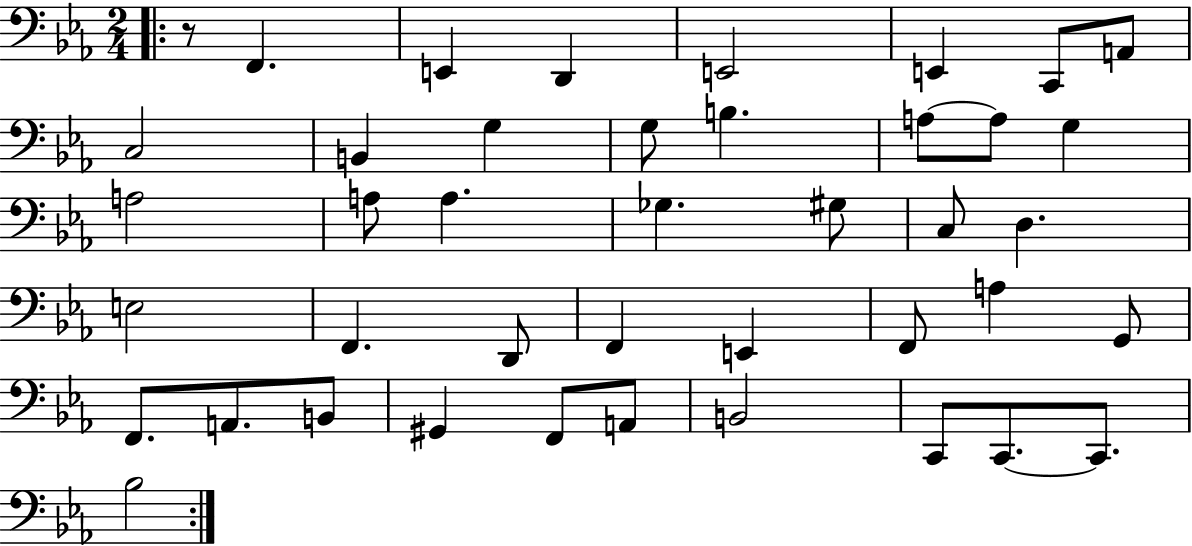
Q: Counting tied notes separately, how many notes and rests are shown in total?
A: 42